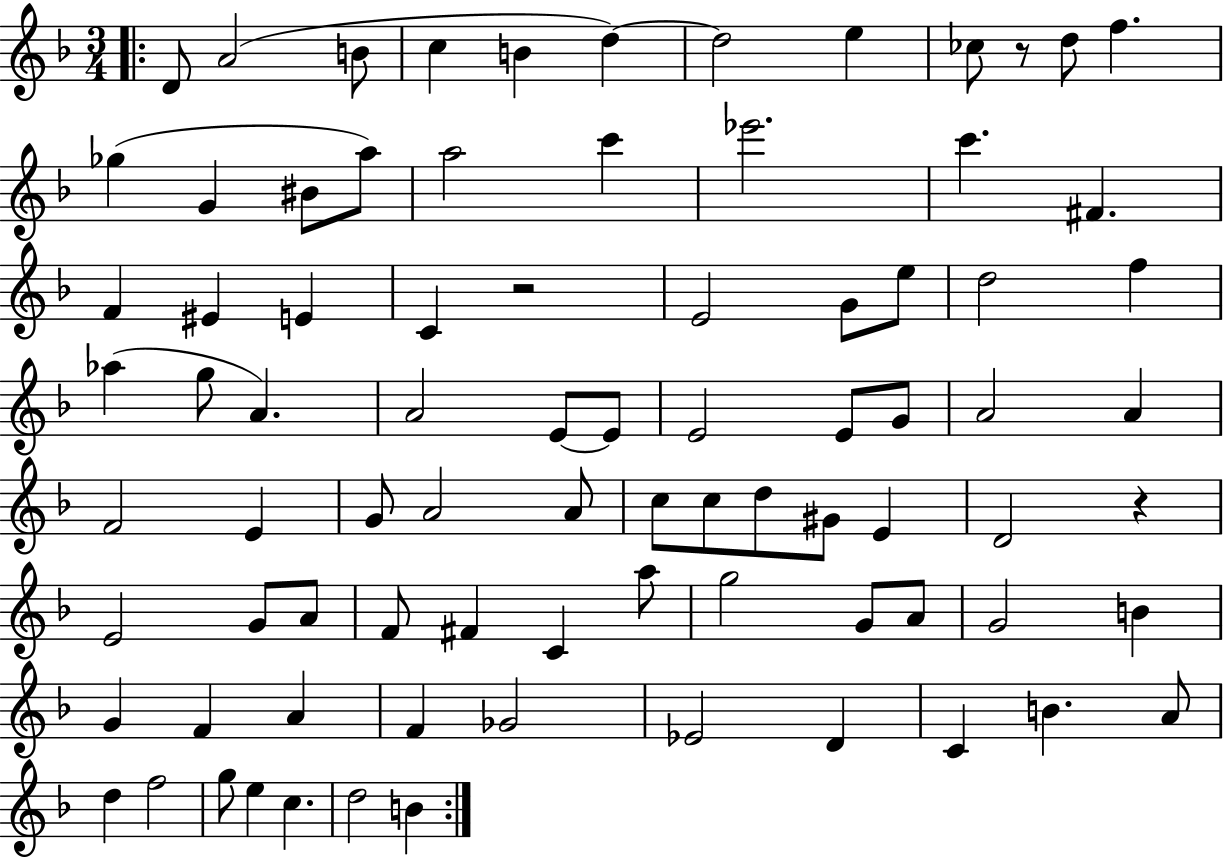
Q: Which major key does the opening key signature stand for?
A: F major